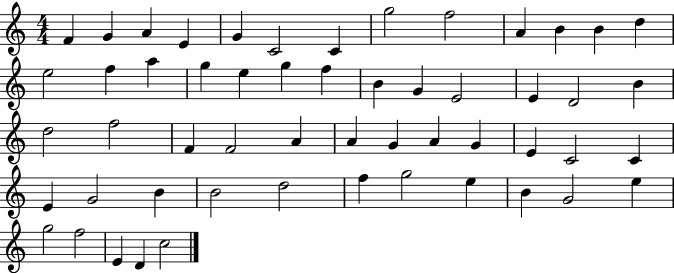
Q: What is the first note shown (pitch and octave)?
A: F4